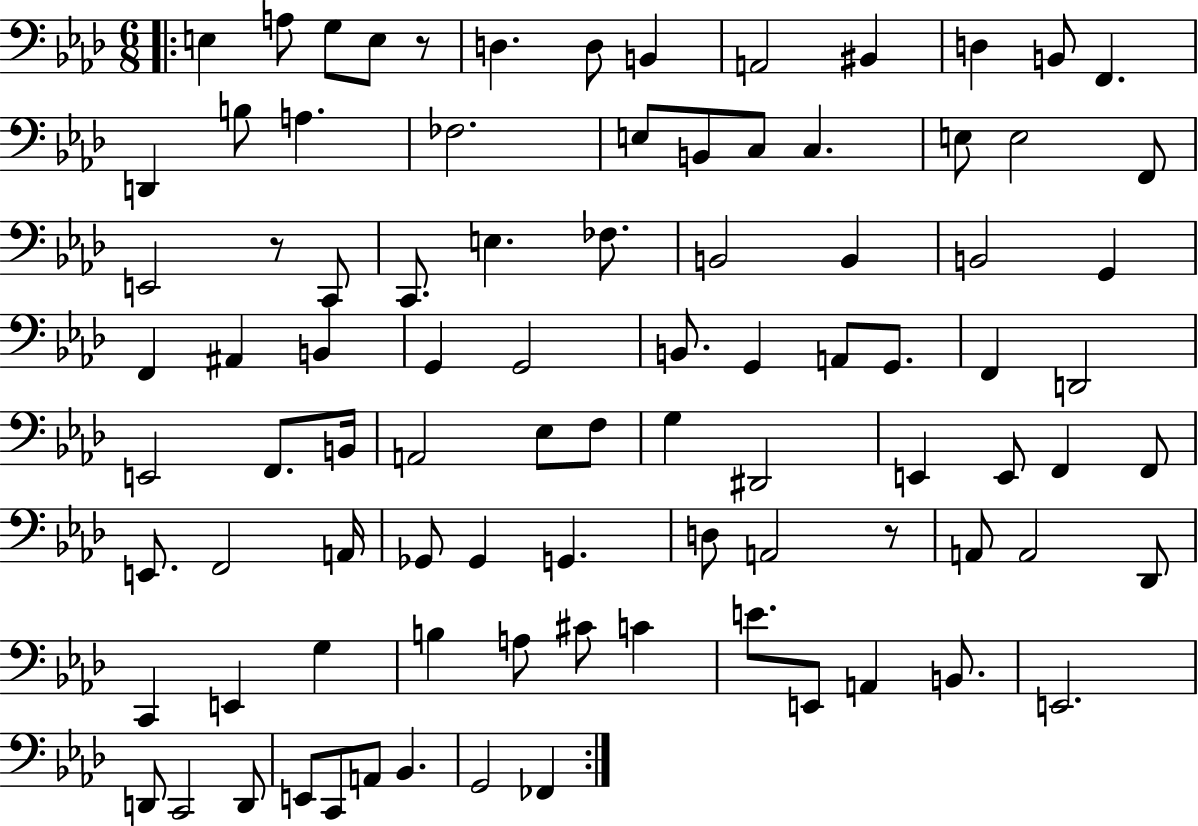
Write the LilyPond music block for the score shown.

{
  \clef bass
  \numericTimeSignature
  \time 6/8
  \key aes \major
  \repeat volta 2 { \bar ".|:" e4 a8 g8 e8 r8 | d4. d8 b,4 | a,2 bis,4 | d4 b,8 f,4. | \break d,4 b8 a4. | fes2. | e8 b,8 c8 c4. | e8 e2 f,8 | \break e,2 r8 c,8 | c,8. e4. fes8. | b,2 b,4 | b,2 g,4 | \break f,4 ais,4 b,4 | g,4 g,2 | b,8. g,4 a,8 g,8. | f,4 d,2 | \break e,2 f,8. b,16 | a,2 ees8 f8 | g4 dis,2 | e,4 e,8 f,4 f,8 | \break e,8. f,2 a,16 | ges,8 ges,4 g,4. | d8 a,2 r8 | a,8 a,2 des,8 | \break c,4 e,4 g4 | b4 a8 cis'8 c'4 | e'8. e,8 a,4 b,8. | e,2. | \break d,8 c,2 d,8 | e,8 c,8 a,8 bes,4. | g,2 fes,4 | }
}